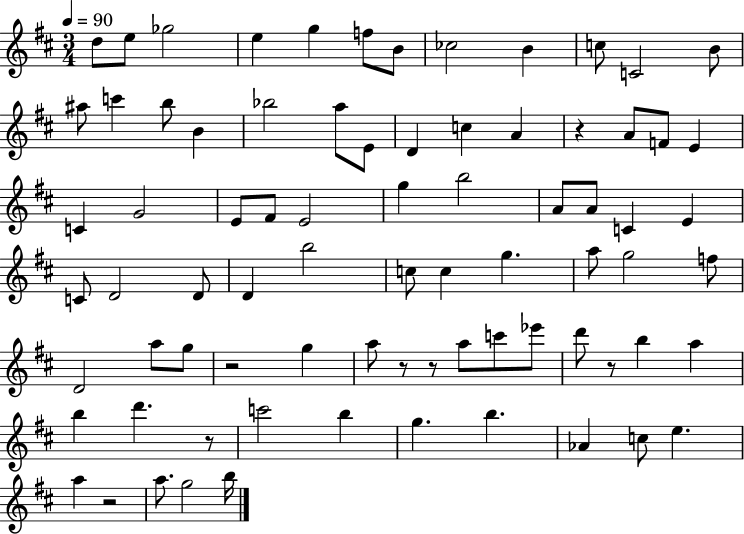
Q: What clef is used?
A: treble